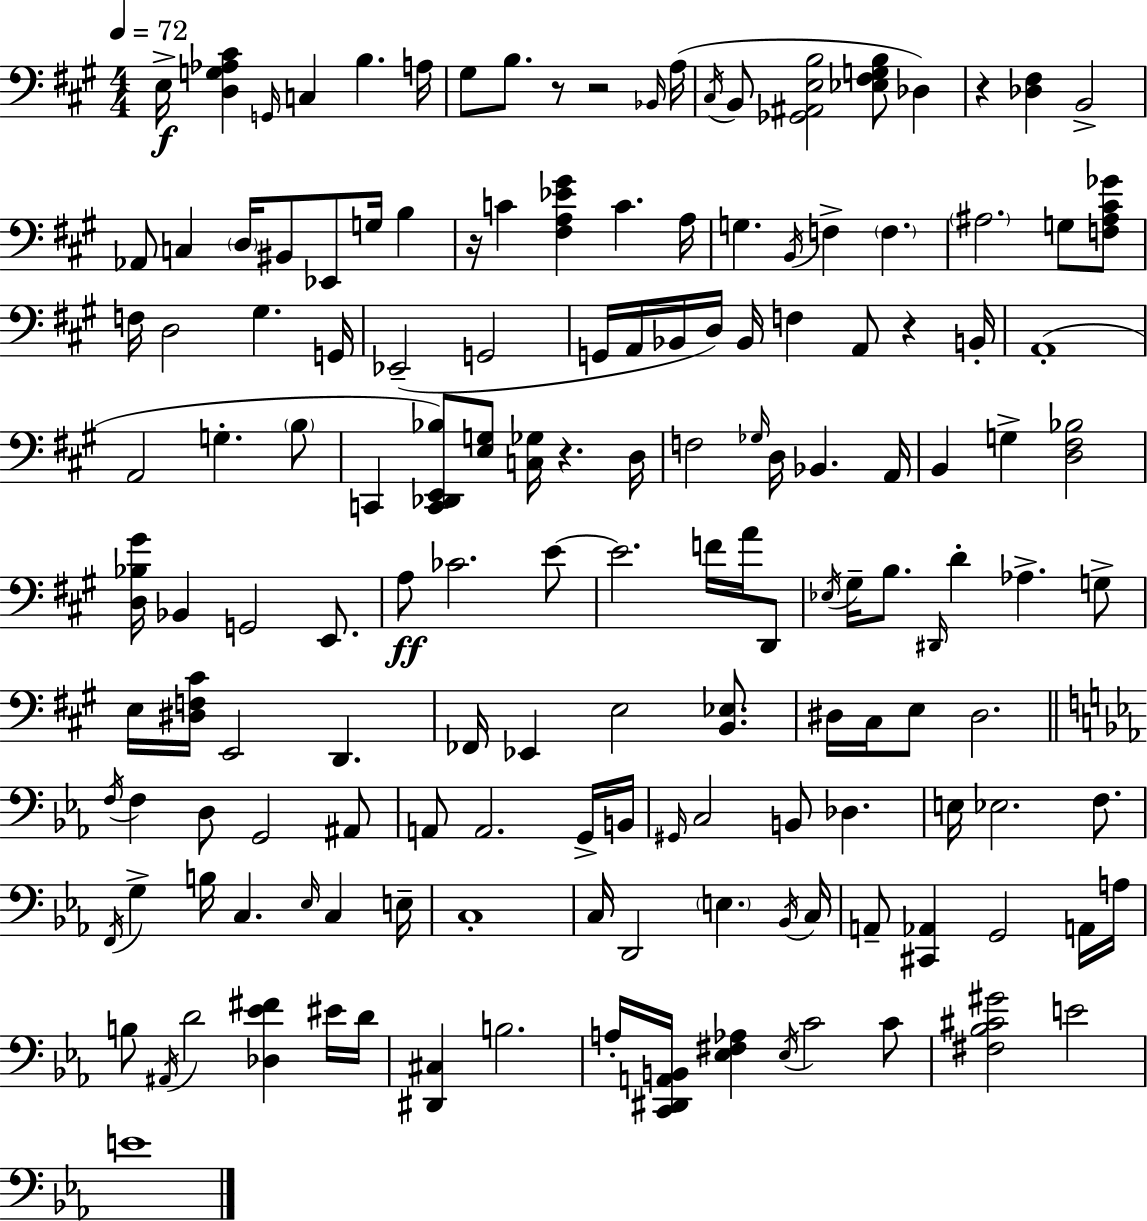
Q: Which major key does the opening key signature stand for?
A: A major